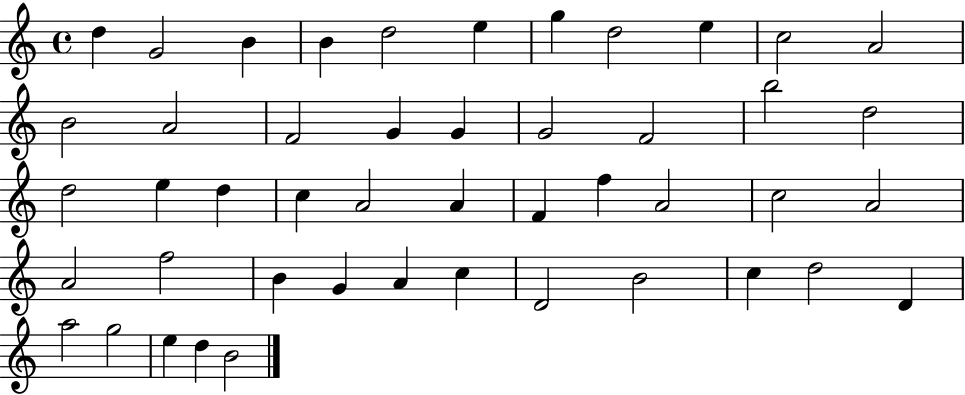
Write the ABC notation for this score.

X:1
T:
M:C
L:1/8
K:C
d2 G4 B2 | B2 d4 e2 | g2 d4 e2 | c4 A4 |
B4 A4 | F4 G2 G2 | G4 F4 | b4 d4 |
d4 e2 d2 | c2 A4 A2 | F2 f2 A4 | c4 A4 |
A4 f4 | B2 G2 A2 c2 | D4 B4 | c2 d4 D2 |
a4 g4 | e2 d2 B4 |]